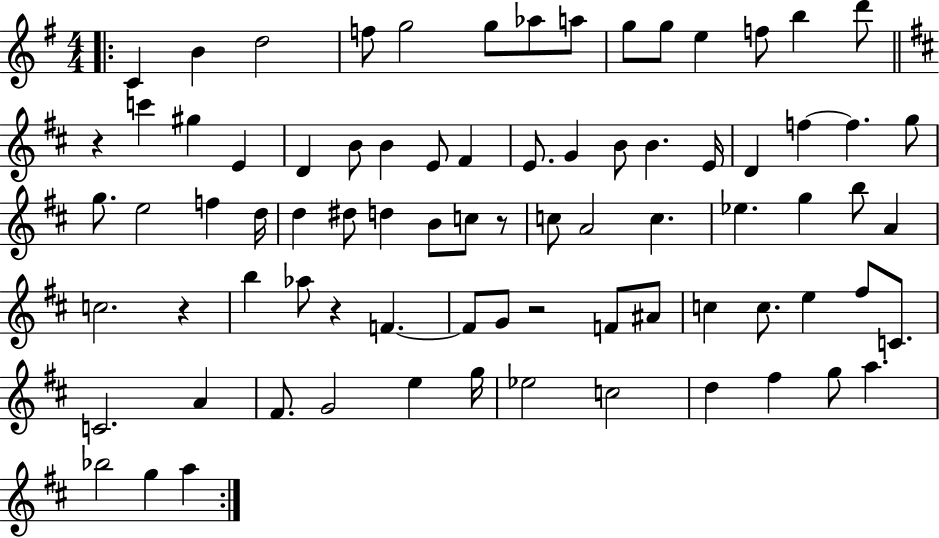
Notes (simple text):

C4/q B4/q D5/h F5/e G5/h G5/e Ab5/e A5/e G5/e G5/e E5/q F5/e B5/q D6/e R/q C6/q G#5/q E4/q D4/q B4/e B4/q E4/e F#4/q E4/e. G4/q B4/e B4/q. E4/s D4/q F5/q F5/q. G5/e G5/e. E5/h F5/q D5/s D5/q D#5/e D5/q B4/e C5/e R/e C5/e A4/h C5/q. Eb5/q. G5/q B5/e A4/q C5/h. R/q B5/q Ab5/e R/q F4/q. F4/e G4/e R/h F4/e A#4/e C5/q C5/e. E5/q F#5/e C4/e. C4/h. A4/q F#4/e. G4/h E5/q G5/s Eb5/h C5/h D5/q F#5/q G5/e A5/q. Bb5/h G5/q A5/q